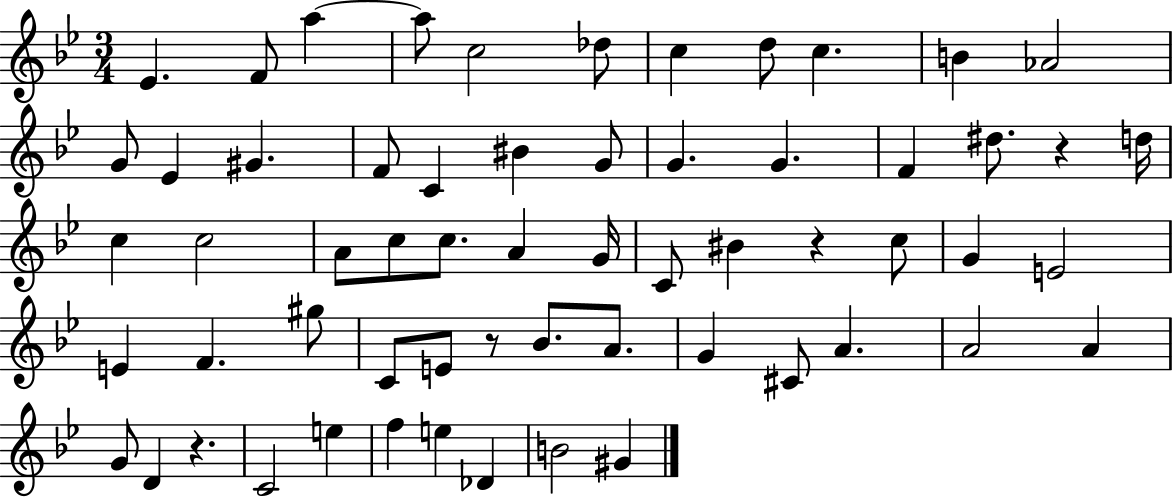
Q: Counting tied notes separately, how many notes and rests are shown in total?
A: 60